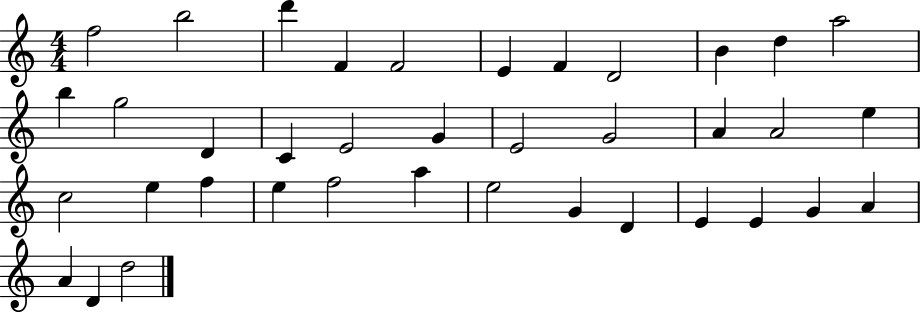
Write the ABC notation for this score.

X:1
T:
M:4/4
L:1/8
K:C
f4 b4 | d'2 F2 F4 | E2 F2 D4 | B2 d2 a4 |
b2 g4 D2 | C2 E4 G2 | E4 G4 | A2 A4 e2 |
c4 e2 f2 | e2 f4 a2 | e4 G2 D2 | E2 E2 G2 A2 |
A2 D2 d4 |]